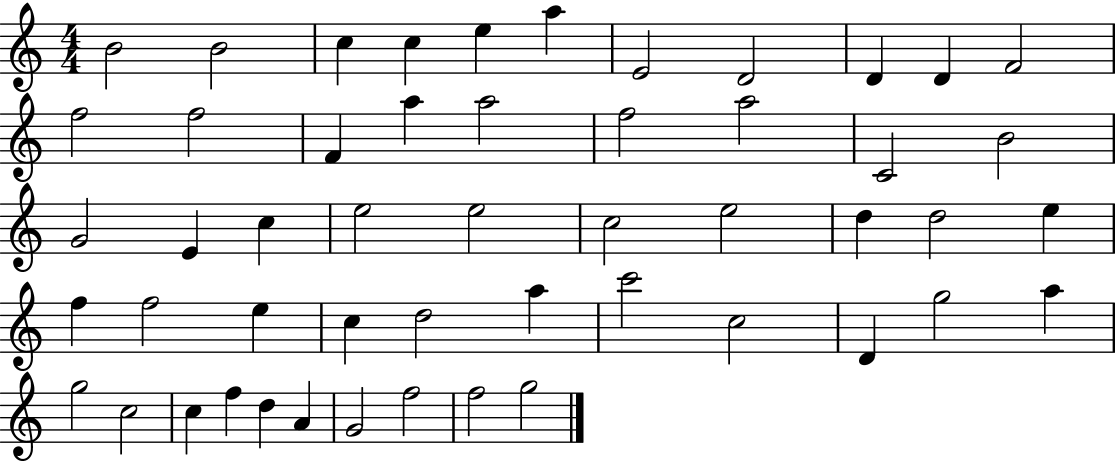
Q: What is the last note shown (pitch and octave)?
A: G5